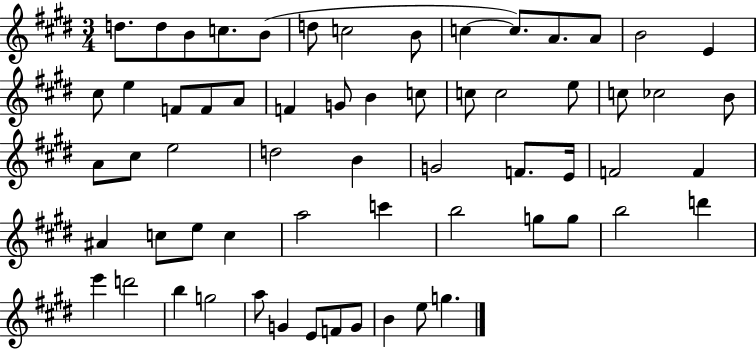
D5/e. D5/e B4/e C5/e. B4/e D5/e C5/h B4/e C5/q C5/e. A4/e. A4/e B4/h E4/q C#5/e E5/q F4/e F4/e A4/e F4/q G4/e B4/q C5/e C5/e C5/h E5/e C5/e Cb5/h B4/e A4/e C#5/e E5/h D5/h B4/q G4/h F4/e. E4/s F4/h F4/q A#4/q C5/e E5/e C5/q A5/h C6/q B5/h G5/e G5/e B5/h D6/q E6/q D6/h B5/q G5/h A5/e G4/q E4/e F4/e G4/e B4/q E5/e G5/q.